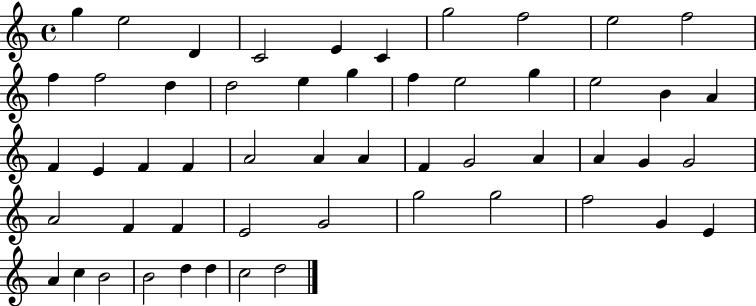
G5/q E5/h D4/q C4/h E4/q C4/q G5/h F5/h E5/h F5/h F5/q F5/h D5/q D5/h E5/q G5/q F5/q E5/h G5/q E5/h B4/q A4/q F4/q E4/q F4/q F4/q A4/h A4/q A4/q F4/q G4/h A4/q A4/q G4/q G4/h A4/h F4/q F4/q E4/h G4/h G5/h G5/h F5/h G4/q E4/q A4/q C5/q B4/h B4/h D5/q D5/q C5/h D5/h